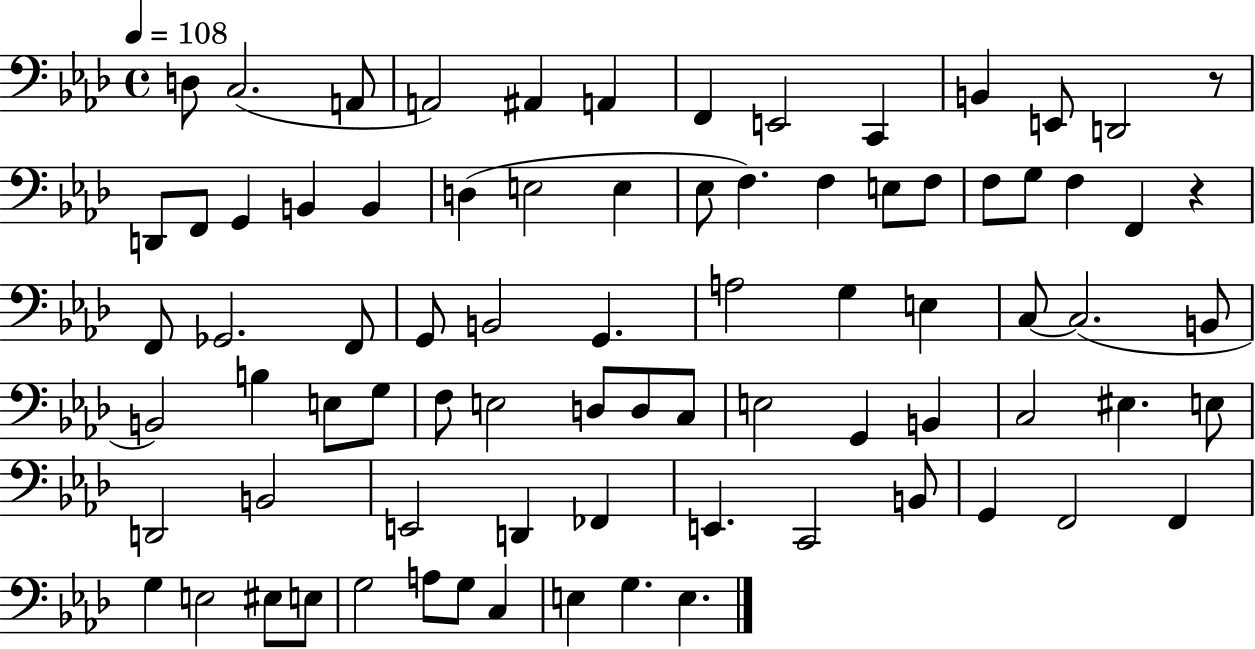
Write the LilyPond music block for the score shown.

{
  \clef bass
  \time 4/4
  \defaultTimeSignature
  \key aes \major
  \tempo 4 = 108
  d8 c2.( a,8 | a,2) ais,4 a,4 | f,4 e,2 c,4 | b,4 e,8 d,2 r8 | \break d,8 f,8 g,4 b,4 b,4 | d4( e2 e4 | ees8 f4.) f4 e8 f8 | f8 g8 f4 f,4 r4 | \break f,8 ges,2. f,8 | g,8 b,2 g,4. | a2 g4 e4 | c8~ c2.( b,8 | \break b,2) b4 e8 g8 | f8 e2 d8 d8 c8 | e2 g,4 b,4 | c2 eis4. e8 | \break d,2 b,2 | e,2 d,4 fes,4 | e,4. c,2 b,8 | g,4 f,2 f,4 | \break g4 e2 eis8 e8 | g2 a8 g8 c4 | e4 g4. e4. | \bar "|."
}